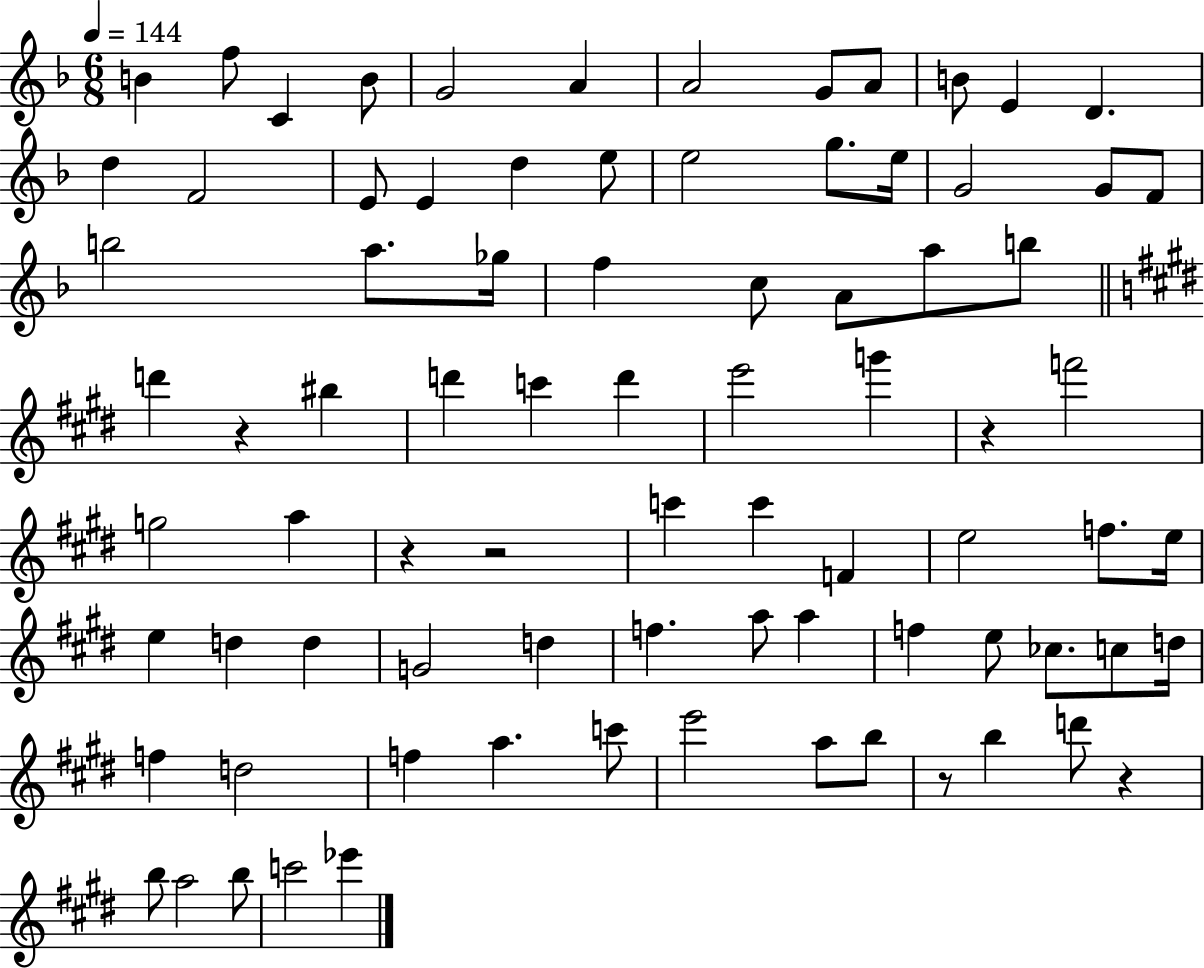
{
  \clef treble
  \numericTimeSignature
  \time 6/8
  \key f \major
  \tempo 4 = 144
  b'4 f''8 c'4 b'8 | g'2 a'4 | a'2 g'8 a'8 | b'8 e'4 d'4. | \break d''4 f'2 | e'8 e'4 d''4 e''8 | e''2 g''8. e''16 | g'2 g'8 f'8 | \break b''2 a''8. ges''16 | f''4 c''8 a'8 a''8 b''8 | \bar "||" \break \key e \major d'''4 r4 bis''4 | d'''4 c'''4 d'''4 | e'''2 g'''4 | r4 f'''2 | \break g''2 a''4 | r4 r2 | c'''4 c'''4 f'4 | e''2 f''8. e''16 | \break e''4 d''4 d''4 | g'2 d''4 | f''4. a''8 a''4 | f''4 e''8 ces''8. c''8 d''16 | \break f''4 d''2 | f''4 a''4. c'''8 | e'''2 a''8 b''8 | r8 b''4 d'''8 r4 | \break b''8 a''2 b''8 | c'''2 ees'''4 | \bar "|."
}